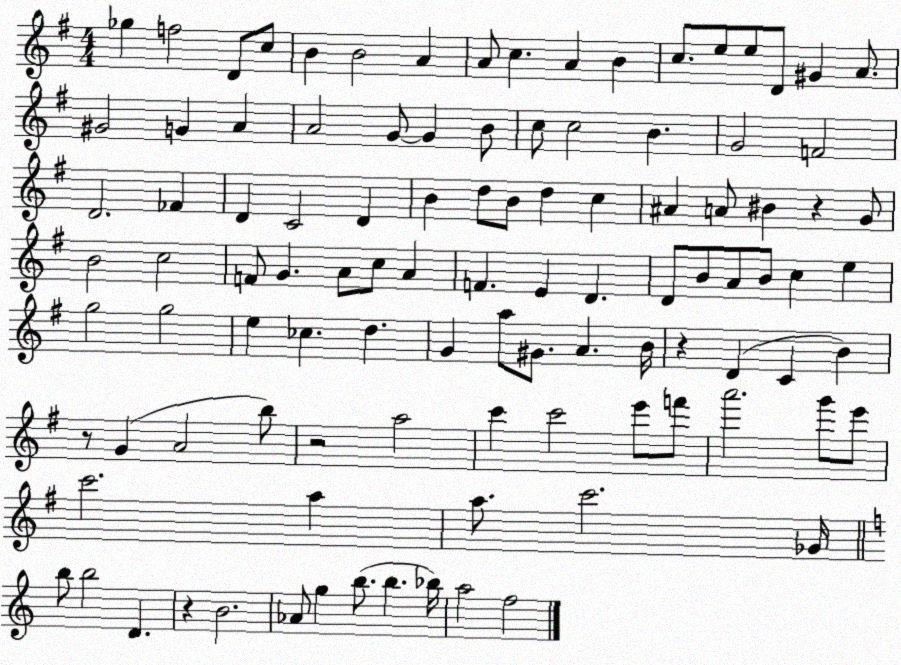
X:1
T:
M:4/4
L:1/8
K:G
_g2 =f4 D c | B2 B4 A2 | A c3 A2 B2 | c3/2 e e D ^G2 A3/2 |
^G4 =G2 A2 | A4 G- G2 B | c c4 B3 | G4 =F4 |
D6 _F2 | D2 C4 D2 | B2 d B d2 c2 | ^A2 =A ^B2 z2 G |
B4 c4 | =F G3 A c A2 | =F3 E2 D3 | D B A B c2 e2 |
g4 g4 | e2 _c3 d3 | G2 a ^G3/2 A3 B/2 | z2 (D2 C2 B2) |
z (G2 A4 b) | z4 a4 | c'2 c'4 e' =f' | a'6 g' e' |
c'6 a2 | a3/2 c'6 _G/2 ||
K:C
b b4 D3 | z2 B6 | _A g2 (b3/2 b3 _b/2) | a4 f4 |]